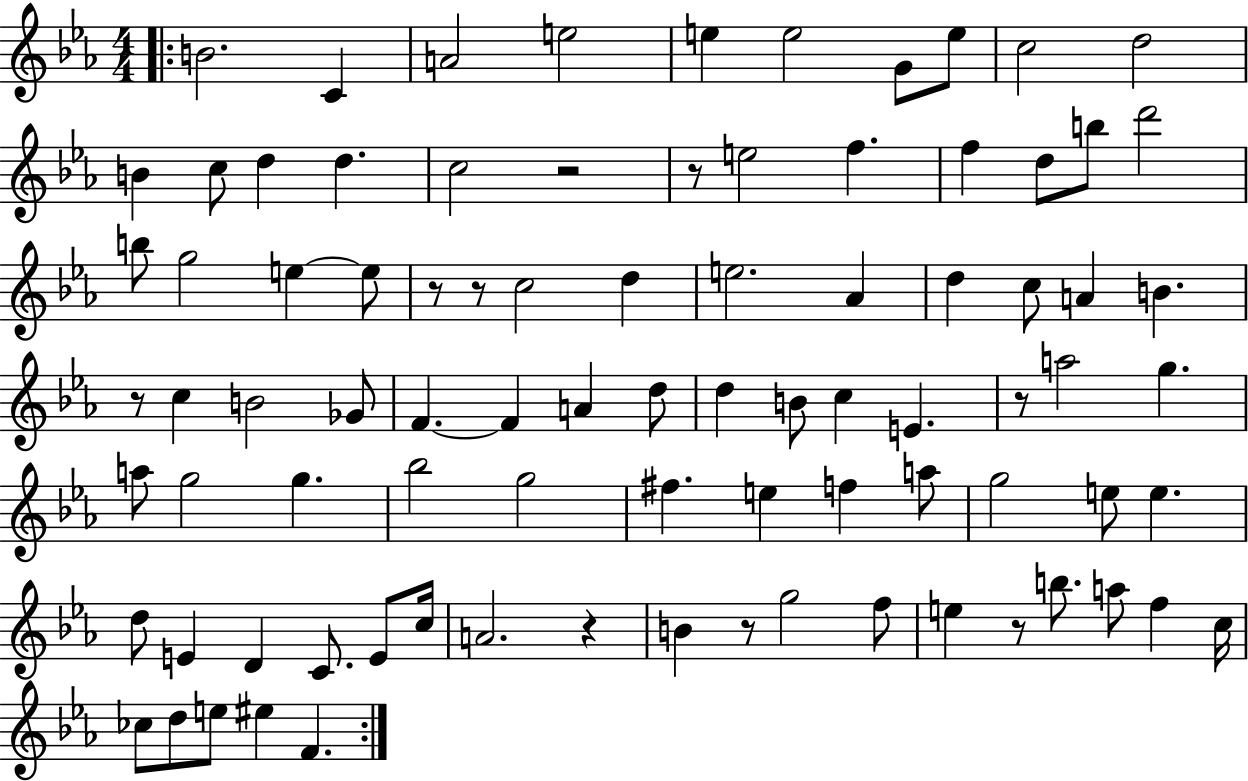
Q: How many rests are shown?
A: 9